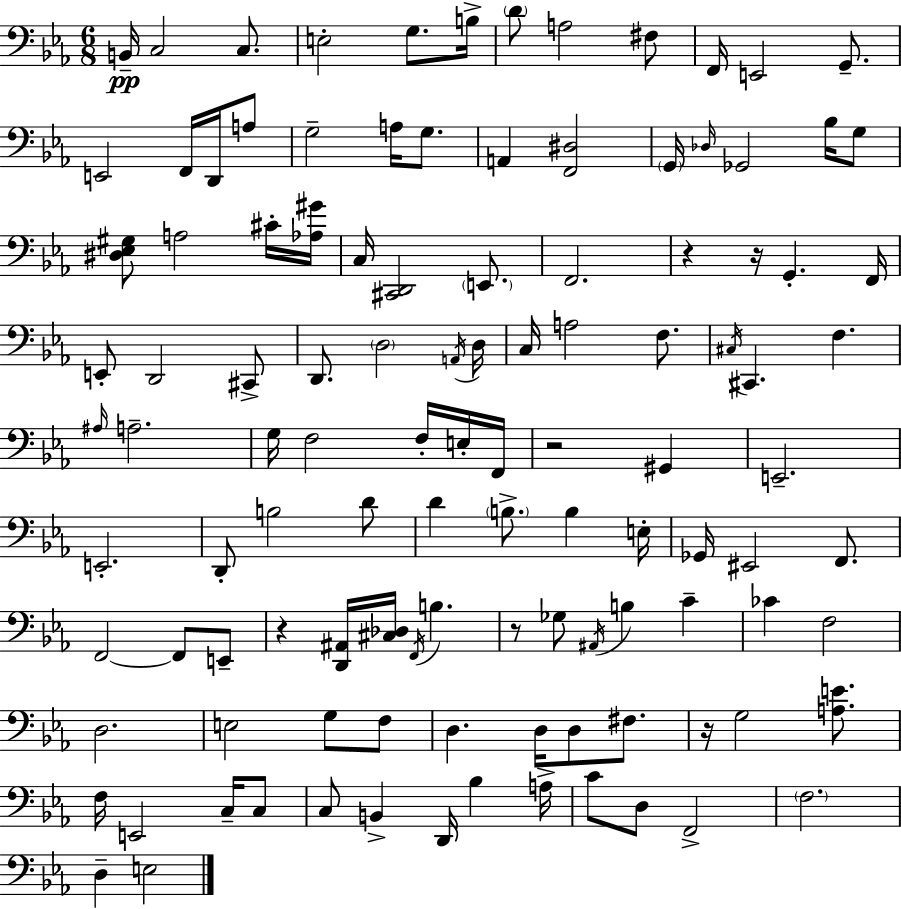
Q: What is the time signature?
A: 6/8